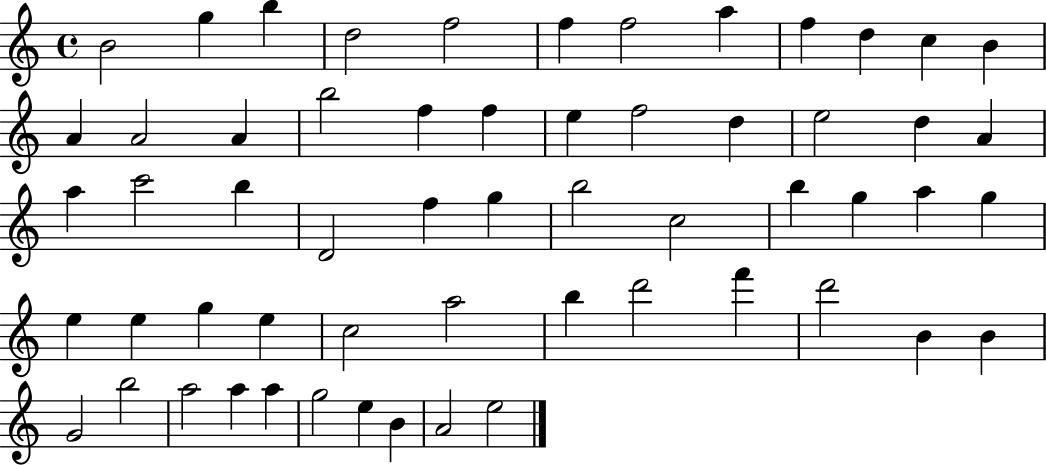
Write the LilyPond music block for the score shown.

{
  \clef treble
  \time 4/4
  \defaultTimeSignature
  \key c \major
  b'2 g''4 b''4 | d''2 f''2 | f''4 f''2 a''4 | f''4 d''4 c''4 b'4 | \break a'4 a'2 a'4 | b''2 f''4 f''4 | e''4 f''2 d''4 | e''2 d''4 a'4 | \break a''4 c'''2 b''4 | d'2 f''4 g''4 | b''2 c''2 | b''4 g''4 a''4 g''4 | \break e''4 e''4 g''4 e''4 | c''2 a''2 | b''4 d'''2 f'''4 | d'''2 b'4 b'4 | \break g'2 b''2 | a''2 a''4 a''4 | g''2 e''4 b'4 | a'2 e''2 | \break \bar "|."
}